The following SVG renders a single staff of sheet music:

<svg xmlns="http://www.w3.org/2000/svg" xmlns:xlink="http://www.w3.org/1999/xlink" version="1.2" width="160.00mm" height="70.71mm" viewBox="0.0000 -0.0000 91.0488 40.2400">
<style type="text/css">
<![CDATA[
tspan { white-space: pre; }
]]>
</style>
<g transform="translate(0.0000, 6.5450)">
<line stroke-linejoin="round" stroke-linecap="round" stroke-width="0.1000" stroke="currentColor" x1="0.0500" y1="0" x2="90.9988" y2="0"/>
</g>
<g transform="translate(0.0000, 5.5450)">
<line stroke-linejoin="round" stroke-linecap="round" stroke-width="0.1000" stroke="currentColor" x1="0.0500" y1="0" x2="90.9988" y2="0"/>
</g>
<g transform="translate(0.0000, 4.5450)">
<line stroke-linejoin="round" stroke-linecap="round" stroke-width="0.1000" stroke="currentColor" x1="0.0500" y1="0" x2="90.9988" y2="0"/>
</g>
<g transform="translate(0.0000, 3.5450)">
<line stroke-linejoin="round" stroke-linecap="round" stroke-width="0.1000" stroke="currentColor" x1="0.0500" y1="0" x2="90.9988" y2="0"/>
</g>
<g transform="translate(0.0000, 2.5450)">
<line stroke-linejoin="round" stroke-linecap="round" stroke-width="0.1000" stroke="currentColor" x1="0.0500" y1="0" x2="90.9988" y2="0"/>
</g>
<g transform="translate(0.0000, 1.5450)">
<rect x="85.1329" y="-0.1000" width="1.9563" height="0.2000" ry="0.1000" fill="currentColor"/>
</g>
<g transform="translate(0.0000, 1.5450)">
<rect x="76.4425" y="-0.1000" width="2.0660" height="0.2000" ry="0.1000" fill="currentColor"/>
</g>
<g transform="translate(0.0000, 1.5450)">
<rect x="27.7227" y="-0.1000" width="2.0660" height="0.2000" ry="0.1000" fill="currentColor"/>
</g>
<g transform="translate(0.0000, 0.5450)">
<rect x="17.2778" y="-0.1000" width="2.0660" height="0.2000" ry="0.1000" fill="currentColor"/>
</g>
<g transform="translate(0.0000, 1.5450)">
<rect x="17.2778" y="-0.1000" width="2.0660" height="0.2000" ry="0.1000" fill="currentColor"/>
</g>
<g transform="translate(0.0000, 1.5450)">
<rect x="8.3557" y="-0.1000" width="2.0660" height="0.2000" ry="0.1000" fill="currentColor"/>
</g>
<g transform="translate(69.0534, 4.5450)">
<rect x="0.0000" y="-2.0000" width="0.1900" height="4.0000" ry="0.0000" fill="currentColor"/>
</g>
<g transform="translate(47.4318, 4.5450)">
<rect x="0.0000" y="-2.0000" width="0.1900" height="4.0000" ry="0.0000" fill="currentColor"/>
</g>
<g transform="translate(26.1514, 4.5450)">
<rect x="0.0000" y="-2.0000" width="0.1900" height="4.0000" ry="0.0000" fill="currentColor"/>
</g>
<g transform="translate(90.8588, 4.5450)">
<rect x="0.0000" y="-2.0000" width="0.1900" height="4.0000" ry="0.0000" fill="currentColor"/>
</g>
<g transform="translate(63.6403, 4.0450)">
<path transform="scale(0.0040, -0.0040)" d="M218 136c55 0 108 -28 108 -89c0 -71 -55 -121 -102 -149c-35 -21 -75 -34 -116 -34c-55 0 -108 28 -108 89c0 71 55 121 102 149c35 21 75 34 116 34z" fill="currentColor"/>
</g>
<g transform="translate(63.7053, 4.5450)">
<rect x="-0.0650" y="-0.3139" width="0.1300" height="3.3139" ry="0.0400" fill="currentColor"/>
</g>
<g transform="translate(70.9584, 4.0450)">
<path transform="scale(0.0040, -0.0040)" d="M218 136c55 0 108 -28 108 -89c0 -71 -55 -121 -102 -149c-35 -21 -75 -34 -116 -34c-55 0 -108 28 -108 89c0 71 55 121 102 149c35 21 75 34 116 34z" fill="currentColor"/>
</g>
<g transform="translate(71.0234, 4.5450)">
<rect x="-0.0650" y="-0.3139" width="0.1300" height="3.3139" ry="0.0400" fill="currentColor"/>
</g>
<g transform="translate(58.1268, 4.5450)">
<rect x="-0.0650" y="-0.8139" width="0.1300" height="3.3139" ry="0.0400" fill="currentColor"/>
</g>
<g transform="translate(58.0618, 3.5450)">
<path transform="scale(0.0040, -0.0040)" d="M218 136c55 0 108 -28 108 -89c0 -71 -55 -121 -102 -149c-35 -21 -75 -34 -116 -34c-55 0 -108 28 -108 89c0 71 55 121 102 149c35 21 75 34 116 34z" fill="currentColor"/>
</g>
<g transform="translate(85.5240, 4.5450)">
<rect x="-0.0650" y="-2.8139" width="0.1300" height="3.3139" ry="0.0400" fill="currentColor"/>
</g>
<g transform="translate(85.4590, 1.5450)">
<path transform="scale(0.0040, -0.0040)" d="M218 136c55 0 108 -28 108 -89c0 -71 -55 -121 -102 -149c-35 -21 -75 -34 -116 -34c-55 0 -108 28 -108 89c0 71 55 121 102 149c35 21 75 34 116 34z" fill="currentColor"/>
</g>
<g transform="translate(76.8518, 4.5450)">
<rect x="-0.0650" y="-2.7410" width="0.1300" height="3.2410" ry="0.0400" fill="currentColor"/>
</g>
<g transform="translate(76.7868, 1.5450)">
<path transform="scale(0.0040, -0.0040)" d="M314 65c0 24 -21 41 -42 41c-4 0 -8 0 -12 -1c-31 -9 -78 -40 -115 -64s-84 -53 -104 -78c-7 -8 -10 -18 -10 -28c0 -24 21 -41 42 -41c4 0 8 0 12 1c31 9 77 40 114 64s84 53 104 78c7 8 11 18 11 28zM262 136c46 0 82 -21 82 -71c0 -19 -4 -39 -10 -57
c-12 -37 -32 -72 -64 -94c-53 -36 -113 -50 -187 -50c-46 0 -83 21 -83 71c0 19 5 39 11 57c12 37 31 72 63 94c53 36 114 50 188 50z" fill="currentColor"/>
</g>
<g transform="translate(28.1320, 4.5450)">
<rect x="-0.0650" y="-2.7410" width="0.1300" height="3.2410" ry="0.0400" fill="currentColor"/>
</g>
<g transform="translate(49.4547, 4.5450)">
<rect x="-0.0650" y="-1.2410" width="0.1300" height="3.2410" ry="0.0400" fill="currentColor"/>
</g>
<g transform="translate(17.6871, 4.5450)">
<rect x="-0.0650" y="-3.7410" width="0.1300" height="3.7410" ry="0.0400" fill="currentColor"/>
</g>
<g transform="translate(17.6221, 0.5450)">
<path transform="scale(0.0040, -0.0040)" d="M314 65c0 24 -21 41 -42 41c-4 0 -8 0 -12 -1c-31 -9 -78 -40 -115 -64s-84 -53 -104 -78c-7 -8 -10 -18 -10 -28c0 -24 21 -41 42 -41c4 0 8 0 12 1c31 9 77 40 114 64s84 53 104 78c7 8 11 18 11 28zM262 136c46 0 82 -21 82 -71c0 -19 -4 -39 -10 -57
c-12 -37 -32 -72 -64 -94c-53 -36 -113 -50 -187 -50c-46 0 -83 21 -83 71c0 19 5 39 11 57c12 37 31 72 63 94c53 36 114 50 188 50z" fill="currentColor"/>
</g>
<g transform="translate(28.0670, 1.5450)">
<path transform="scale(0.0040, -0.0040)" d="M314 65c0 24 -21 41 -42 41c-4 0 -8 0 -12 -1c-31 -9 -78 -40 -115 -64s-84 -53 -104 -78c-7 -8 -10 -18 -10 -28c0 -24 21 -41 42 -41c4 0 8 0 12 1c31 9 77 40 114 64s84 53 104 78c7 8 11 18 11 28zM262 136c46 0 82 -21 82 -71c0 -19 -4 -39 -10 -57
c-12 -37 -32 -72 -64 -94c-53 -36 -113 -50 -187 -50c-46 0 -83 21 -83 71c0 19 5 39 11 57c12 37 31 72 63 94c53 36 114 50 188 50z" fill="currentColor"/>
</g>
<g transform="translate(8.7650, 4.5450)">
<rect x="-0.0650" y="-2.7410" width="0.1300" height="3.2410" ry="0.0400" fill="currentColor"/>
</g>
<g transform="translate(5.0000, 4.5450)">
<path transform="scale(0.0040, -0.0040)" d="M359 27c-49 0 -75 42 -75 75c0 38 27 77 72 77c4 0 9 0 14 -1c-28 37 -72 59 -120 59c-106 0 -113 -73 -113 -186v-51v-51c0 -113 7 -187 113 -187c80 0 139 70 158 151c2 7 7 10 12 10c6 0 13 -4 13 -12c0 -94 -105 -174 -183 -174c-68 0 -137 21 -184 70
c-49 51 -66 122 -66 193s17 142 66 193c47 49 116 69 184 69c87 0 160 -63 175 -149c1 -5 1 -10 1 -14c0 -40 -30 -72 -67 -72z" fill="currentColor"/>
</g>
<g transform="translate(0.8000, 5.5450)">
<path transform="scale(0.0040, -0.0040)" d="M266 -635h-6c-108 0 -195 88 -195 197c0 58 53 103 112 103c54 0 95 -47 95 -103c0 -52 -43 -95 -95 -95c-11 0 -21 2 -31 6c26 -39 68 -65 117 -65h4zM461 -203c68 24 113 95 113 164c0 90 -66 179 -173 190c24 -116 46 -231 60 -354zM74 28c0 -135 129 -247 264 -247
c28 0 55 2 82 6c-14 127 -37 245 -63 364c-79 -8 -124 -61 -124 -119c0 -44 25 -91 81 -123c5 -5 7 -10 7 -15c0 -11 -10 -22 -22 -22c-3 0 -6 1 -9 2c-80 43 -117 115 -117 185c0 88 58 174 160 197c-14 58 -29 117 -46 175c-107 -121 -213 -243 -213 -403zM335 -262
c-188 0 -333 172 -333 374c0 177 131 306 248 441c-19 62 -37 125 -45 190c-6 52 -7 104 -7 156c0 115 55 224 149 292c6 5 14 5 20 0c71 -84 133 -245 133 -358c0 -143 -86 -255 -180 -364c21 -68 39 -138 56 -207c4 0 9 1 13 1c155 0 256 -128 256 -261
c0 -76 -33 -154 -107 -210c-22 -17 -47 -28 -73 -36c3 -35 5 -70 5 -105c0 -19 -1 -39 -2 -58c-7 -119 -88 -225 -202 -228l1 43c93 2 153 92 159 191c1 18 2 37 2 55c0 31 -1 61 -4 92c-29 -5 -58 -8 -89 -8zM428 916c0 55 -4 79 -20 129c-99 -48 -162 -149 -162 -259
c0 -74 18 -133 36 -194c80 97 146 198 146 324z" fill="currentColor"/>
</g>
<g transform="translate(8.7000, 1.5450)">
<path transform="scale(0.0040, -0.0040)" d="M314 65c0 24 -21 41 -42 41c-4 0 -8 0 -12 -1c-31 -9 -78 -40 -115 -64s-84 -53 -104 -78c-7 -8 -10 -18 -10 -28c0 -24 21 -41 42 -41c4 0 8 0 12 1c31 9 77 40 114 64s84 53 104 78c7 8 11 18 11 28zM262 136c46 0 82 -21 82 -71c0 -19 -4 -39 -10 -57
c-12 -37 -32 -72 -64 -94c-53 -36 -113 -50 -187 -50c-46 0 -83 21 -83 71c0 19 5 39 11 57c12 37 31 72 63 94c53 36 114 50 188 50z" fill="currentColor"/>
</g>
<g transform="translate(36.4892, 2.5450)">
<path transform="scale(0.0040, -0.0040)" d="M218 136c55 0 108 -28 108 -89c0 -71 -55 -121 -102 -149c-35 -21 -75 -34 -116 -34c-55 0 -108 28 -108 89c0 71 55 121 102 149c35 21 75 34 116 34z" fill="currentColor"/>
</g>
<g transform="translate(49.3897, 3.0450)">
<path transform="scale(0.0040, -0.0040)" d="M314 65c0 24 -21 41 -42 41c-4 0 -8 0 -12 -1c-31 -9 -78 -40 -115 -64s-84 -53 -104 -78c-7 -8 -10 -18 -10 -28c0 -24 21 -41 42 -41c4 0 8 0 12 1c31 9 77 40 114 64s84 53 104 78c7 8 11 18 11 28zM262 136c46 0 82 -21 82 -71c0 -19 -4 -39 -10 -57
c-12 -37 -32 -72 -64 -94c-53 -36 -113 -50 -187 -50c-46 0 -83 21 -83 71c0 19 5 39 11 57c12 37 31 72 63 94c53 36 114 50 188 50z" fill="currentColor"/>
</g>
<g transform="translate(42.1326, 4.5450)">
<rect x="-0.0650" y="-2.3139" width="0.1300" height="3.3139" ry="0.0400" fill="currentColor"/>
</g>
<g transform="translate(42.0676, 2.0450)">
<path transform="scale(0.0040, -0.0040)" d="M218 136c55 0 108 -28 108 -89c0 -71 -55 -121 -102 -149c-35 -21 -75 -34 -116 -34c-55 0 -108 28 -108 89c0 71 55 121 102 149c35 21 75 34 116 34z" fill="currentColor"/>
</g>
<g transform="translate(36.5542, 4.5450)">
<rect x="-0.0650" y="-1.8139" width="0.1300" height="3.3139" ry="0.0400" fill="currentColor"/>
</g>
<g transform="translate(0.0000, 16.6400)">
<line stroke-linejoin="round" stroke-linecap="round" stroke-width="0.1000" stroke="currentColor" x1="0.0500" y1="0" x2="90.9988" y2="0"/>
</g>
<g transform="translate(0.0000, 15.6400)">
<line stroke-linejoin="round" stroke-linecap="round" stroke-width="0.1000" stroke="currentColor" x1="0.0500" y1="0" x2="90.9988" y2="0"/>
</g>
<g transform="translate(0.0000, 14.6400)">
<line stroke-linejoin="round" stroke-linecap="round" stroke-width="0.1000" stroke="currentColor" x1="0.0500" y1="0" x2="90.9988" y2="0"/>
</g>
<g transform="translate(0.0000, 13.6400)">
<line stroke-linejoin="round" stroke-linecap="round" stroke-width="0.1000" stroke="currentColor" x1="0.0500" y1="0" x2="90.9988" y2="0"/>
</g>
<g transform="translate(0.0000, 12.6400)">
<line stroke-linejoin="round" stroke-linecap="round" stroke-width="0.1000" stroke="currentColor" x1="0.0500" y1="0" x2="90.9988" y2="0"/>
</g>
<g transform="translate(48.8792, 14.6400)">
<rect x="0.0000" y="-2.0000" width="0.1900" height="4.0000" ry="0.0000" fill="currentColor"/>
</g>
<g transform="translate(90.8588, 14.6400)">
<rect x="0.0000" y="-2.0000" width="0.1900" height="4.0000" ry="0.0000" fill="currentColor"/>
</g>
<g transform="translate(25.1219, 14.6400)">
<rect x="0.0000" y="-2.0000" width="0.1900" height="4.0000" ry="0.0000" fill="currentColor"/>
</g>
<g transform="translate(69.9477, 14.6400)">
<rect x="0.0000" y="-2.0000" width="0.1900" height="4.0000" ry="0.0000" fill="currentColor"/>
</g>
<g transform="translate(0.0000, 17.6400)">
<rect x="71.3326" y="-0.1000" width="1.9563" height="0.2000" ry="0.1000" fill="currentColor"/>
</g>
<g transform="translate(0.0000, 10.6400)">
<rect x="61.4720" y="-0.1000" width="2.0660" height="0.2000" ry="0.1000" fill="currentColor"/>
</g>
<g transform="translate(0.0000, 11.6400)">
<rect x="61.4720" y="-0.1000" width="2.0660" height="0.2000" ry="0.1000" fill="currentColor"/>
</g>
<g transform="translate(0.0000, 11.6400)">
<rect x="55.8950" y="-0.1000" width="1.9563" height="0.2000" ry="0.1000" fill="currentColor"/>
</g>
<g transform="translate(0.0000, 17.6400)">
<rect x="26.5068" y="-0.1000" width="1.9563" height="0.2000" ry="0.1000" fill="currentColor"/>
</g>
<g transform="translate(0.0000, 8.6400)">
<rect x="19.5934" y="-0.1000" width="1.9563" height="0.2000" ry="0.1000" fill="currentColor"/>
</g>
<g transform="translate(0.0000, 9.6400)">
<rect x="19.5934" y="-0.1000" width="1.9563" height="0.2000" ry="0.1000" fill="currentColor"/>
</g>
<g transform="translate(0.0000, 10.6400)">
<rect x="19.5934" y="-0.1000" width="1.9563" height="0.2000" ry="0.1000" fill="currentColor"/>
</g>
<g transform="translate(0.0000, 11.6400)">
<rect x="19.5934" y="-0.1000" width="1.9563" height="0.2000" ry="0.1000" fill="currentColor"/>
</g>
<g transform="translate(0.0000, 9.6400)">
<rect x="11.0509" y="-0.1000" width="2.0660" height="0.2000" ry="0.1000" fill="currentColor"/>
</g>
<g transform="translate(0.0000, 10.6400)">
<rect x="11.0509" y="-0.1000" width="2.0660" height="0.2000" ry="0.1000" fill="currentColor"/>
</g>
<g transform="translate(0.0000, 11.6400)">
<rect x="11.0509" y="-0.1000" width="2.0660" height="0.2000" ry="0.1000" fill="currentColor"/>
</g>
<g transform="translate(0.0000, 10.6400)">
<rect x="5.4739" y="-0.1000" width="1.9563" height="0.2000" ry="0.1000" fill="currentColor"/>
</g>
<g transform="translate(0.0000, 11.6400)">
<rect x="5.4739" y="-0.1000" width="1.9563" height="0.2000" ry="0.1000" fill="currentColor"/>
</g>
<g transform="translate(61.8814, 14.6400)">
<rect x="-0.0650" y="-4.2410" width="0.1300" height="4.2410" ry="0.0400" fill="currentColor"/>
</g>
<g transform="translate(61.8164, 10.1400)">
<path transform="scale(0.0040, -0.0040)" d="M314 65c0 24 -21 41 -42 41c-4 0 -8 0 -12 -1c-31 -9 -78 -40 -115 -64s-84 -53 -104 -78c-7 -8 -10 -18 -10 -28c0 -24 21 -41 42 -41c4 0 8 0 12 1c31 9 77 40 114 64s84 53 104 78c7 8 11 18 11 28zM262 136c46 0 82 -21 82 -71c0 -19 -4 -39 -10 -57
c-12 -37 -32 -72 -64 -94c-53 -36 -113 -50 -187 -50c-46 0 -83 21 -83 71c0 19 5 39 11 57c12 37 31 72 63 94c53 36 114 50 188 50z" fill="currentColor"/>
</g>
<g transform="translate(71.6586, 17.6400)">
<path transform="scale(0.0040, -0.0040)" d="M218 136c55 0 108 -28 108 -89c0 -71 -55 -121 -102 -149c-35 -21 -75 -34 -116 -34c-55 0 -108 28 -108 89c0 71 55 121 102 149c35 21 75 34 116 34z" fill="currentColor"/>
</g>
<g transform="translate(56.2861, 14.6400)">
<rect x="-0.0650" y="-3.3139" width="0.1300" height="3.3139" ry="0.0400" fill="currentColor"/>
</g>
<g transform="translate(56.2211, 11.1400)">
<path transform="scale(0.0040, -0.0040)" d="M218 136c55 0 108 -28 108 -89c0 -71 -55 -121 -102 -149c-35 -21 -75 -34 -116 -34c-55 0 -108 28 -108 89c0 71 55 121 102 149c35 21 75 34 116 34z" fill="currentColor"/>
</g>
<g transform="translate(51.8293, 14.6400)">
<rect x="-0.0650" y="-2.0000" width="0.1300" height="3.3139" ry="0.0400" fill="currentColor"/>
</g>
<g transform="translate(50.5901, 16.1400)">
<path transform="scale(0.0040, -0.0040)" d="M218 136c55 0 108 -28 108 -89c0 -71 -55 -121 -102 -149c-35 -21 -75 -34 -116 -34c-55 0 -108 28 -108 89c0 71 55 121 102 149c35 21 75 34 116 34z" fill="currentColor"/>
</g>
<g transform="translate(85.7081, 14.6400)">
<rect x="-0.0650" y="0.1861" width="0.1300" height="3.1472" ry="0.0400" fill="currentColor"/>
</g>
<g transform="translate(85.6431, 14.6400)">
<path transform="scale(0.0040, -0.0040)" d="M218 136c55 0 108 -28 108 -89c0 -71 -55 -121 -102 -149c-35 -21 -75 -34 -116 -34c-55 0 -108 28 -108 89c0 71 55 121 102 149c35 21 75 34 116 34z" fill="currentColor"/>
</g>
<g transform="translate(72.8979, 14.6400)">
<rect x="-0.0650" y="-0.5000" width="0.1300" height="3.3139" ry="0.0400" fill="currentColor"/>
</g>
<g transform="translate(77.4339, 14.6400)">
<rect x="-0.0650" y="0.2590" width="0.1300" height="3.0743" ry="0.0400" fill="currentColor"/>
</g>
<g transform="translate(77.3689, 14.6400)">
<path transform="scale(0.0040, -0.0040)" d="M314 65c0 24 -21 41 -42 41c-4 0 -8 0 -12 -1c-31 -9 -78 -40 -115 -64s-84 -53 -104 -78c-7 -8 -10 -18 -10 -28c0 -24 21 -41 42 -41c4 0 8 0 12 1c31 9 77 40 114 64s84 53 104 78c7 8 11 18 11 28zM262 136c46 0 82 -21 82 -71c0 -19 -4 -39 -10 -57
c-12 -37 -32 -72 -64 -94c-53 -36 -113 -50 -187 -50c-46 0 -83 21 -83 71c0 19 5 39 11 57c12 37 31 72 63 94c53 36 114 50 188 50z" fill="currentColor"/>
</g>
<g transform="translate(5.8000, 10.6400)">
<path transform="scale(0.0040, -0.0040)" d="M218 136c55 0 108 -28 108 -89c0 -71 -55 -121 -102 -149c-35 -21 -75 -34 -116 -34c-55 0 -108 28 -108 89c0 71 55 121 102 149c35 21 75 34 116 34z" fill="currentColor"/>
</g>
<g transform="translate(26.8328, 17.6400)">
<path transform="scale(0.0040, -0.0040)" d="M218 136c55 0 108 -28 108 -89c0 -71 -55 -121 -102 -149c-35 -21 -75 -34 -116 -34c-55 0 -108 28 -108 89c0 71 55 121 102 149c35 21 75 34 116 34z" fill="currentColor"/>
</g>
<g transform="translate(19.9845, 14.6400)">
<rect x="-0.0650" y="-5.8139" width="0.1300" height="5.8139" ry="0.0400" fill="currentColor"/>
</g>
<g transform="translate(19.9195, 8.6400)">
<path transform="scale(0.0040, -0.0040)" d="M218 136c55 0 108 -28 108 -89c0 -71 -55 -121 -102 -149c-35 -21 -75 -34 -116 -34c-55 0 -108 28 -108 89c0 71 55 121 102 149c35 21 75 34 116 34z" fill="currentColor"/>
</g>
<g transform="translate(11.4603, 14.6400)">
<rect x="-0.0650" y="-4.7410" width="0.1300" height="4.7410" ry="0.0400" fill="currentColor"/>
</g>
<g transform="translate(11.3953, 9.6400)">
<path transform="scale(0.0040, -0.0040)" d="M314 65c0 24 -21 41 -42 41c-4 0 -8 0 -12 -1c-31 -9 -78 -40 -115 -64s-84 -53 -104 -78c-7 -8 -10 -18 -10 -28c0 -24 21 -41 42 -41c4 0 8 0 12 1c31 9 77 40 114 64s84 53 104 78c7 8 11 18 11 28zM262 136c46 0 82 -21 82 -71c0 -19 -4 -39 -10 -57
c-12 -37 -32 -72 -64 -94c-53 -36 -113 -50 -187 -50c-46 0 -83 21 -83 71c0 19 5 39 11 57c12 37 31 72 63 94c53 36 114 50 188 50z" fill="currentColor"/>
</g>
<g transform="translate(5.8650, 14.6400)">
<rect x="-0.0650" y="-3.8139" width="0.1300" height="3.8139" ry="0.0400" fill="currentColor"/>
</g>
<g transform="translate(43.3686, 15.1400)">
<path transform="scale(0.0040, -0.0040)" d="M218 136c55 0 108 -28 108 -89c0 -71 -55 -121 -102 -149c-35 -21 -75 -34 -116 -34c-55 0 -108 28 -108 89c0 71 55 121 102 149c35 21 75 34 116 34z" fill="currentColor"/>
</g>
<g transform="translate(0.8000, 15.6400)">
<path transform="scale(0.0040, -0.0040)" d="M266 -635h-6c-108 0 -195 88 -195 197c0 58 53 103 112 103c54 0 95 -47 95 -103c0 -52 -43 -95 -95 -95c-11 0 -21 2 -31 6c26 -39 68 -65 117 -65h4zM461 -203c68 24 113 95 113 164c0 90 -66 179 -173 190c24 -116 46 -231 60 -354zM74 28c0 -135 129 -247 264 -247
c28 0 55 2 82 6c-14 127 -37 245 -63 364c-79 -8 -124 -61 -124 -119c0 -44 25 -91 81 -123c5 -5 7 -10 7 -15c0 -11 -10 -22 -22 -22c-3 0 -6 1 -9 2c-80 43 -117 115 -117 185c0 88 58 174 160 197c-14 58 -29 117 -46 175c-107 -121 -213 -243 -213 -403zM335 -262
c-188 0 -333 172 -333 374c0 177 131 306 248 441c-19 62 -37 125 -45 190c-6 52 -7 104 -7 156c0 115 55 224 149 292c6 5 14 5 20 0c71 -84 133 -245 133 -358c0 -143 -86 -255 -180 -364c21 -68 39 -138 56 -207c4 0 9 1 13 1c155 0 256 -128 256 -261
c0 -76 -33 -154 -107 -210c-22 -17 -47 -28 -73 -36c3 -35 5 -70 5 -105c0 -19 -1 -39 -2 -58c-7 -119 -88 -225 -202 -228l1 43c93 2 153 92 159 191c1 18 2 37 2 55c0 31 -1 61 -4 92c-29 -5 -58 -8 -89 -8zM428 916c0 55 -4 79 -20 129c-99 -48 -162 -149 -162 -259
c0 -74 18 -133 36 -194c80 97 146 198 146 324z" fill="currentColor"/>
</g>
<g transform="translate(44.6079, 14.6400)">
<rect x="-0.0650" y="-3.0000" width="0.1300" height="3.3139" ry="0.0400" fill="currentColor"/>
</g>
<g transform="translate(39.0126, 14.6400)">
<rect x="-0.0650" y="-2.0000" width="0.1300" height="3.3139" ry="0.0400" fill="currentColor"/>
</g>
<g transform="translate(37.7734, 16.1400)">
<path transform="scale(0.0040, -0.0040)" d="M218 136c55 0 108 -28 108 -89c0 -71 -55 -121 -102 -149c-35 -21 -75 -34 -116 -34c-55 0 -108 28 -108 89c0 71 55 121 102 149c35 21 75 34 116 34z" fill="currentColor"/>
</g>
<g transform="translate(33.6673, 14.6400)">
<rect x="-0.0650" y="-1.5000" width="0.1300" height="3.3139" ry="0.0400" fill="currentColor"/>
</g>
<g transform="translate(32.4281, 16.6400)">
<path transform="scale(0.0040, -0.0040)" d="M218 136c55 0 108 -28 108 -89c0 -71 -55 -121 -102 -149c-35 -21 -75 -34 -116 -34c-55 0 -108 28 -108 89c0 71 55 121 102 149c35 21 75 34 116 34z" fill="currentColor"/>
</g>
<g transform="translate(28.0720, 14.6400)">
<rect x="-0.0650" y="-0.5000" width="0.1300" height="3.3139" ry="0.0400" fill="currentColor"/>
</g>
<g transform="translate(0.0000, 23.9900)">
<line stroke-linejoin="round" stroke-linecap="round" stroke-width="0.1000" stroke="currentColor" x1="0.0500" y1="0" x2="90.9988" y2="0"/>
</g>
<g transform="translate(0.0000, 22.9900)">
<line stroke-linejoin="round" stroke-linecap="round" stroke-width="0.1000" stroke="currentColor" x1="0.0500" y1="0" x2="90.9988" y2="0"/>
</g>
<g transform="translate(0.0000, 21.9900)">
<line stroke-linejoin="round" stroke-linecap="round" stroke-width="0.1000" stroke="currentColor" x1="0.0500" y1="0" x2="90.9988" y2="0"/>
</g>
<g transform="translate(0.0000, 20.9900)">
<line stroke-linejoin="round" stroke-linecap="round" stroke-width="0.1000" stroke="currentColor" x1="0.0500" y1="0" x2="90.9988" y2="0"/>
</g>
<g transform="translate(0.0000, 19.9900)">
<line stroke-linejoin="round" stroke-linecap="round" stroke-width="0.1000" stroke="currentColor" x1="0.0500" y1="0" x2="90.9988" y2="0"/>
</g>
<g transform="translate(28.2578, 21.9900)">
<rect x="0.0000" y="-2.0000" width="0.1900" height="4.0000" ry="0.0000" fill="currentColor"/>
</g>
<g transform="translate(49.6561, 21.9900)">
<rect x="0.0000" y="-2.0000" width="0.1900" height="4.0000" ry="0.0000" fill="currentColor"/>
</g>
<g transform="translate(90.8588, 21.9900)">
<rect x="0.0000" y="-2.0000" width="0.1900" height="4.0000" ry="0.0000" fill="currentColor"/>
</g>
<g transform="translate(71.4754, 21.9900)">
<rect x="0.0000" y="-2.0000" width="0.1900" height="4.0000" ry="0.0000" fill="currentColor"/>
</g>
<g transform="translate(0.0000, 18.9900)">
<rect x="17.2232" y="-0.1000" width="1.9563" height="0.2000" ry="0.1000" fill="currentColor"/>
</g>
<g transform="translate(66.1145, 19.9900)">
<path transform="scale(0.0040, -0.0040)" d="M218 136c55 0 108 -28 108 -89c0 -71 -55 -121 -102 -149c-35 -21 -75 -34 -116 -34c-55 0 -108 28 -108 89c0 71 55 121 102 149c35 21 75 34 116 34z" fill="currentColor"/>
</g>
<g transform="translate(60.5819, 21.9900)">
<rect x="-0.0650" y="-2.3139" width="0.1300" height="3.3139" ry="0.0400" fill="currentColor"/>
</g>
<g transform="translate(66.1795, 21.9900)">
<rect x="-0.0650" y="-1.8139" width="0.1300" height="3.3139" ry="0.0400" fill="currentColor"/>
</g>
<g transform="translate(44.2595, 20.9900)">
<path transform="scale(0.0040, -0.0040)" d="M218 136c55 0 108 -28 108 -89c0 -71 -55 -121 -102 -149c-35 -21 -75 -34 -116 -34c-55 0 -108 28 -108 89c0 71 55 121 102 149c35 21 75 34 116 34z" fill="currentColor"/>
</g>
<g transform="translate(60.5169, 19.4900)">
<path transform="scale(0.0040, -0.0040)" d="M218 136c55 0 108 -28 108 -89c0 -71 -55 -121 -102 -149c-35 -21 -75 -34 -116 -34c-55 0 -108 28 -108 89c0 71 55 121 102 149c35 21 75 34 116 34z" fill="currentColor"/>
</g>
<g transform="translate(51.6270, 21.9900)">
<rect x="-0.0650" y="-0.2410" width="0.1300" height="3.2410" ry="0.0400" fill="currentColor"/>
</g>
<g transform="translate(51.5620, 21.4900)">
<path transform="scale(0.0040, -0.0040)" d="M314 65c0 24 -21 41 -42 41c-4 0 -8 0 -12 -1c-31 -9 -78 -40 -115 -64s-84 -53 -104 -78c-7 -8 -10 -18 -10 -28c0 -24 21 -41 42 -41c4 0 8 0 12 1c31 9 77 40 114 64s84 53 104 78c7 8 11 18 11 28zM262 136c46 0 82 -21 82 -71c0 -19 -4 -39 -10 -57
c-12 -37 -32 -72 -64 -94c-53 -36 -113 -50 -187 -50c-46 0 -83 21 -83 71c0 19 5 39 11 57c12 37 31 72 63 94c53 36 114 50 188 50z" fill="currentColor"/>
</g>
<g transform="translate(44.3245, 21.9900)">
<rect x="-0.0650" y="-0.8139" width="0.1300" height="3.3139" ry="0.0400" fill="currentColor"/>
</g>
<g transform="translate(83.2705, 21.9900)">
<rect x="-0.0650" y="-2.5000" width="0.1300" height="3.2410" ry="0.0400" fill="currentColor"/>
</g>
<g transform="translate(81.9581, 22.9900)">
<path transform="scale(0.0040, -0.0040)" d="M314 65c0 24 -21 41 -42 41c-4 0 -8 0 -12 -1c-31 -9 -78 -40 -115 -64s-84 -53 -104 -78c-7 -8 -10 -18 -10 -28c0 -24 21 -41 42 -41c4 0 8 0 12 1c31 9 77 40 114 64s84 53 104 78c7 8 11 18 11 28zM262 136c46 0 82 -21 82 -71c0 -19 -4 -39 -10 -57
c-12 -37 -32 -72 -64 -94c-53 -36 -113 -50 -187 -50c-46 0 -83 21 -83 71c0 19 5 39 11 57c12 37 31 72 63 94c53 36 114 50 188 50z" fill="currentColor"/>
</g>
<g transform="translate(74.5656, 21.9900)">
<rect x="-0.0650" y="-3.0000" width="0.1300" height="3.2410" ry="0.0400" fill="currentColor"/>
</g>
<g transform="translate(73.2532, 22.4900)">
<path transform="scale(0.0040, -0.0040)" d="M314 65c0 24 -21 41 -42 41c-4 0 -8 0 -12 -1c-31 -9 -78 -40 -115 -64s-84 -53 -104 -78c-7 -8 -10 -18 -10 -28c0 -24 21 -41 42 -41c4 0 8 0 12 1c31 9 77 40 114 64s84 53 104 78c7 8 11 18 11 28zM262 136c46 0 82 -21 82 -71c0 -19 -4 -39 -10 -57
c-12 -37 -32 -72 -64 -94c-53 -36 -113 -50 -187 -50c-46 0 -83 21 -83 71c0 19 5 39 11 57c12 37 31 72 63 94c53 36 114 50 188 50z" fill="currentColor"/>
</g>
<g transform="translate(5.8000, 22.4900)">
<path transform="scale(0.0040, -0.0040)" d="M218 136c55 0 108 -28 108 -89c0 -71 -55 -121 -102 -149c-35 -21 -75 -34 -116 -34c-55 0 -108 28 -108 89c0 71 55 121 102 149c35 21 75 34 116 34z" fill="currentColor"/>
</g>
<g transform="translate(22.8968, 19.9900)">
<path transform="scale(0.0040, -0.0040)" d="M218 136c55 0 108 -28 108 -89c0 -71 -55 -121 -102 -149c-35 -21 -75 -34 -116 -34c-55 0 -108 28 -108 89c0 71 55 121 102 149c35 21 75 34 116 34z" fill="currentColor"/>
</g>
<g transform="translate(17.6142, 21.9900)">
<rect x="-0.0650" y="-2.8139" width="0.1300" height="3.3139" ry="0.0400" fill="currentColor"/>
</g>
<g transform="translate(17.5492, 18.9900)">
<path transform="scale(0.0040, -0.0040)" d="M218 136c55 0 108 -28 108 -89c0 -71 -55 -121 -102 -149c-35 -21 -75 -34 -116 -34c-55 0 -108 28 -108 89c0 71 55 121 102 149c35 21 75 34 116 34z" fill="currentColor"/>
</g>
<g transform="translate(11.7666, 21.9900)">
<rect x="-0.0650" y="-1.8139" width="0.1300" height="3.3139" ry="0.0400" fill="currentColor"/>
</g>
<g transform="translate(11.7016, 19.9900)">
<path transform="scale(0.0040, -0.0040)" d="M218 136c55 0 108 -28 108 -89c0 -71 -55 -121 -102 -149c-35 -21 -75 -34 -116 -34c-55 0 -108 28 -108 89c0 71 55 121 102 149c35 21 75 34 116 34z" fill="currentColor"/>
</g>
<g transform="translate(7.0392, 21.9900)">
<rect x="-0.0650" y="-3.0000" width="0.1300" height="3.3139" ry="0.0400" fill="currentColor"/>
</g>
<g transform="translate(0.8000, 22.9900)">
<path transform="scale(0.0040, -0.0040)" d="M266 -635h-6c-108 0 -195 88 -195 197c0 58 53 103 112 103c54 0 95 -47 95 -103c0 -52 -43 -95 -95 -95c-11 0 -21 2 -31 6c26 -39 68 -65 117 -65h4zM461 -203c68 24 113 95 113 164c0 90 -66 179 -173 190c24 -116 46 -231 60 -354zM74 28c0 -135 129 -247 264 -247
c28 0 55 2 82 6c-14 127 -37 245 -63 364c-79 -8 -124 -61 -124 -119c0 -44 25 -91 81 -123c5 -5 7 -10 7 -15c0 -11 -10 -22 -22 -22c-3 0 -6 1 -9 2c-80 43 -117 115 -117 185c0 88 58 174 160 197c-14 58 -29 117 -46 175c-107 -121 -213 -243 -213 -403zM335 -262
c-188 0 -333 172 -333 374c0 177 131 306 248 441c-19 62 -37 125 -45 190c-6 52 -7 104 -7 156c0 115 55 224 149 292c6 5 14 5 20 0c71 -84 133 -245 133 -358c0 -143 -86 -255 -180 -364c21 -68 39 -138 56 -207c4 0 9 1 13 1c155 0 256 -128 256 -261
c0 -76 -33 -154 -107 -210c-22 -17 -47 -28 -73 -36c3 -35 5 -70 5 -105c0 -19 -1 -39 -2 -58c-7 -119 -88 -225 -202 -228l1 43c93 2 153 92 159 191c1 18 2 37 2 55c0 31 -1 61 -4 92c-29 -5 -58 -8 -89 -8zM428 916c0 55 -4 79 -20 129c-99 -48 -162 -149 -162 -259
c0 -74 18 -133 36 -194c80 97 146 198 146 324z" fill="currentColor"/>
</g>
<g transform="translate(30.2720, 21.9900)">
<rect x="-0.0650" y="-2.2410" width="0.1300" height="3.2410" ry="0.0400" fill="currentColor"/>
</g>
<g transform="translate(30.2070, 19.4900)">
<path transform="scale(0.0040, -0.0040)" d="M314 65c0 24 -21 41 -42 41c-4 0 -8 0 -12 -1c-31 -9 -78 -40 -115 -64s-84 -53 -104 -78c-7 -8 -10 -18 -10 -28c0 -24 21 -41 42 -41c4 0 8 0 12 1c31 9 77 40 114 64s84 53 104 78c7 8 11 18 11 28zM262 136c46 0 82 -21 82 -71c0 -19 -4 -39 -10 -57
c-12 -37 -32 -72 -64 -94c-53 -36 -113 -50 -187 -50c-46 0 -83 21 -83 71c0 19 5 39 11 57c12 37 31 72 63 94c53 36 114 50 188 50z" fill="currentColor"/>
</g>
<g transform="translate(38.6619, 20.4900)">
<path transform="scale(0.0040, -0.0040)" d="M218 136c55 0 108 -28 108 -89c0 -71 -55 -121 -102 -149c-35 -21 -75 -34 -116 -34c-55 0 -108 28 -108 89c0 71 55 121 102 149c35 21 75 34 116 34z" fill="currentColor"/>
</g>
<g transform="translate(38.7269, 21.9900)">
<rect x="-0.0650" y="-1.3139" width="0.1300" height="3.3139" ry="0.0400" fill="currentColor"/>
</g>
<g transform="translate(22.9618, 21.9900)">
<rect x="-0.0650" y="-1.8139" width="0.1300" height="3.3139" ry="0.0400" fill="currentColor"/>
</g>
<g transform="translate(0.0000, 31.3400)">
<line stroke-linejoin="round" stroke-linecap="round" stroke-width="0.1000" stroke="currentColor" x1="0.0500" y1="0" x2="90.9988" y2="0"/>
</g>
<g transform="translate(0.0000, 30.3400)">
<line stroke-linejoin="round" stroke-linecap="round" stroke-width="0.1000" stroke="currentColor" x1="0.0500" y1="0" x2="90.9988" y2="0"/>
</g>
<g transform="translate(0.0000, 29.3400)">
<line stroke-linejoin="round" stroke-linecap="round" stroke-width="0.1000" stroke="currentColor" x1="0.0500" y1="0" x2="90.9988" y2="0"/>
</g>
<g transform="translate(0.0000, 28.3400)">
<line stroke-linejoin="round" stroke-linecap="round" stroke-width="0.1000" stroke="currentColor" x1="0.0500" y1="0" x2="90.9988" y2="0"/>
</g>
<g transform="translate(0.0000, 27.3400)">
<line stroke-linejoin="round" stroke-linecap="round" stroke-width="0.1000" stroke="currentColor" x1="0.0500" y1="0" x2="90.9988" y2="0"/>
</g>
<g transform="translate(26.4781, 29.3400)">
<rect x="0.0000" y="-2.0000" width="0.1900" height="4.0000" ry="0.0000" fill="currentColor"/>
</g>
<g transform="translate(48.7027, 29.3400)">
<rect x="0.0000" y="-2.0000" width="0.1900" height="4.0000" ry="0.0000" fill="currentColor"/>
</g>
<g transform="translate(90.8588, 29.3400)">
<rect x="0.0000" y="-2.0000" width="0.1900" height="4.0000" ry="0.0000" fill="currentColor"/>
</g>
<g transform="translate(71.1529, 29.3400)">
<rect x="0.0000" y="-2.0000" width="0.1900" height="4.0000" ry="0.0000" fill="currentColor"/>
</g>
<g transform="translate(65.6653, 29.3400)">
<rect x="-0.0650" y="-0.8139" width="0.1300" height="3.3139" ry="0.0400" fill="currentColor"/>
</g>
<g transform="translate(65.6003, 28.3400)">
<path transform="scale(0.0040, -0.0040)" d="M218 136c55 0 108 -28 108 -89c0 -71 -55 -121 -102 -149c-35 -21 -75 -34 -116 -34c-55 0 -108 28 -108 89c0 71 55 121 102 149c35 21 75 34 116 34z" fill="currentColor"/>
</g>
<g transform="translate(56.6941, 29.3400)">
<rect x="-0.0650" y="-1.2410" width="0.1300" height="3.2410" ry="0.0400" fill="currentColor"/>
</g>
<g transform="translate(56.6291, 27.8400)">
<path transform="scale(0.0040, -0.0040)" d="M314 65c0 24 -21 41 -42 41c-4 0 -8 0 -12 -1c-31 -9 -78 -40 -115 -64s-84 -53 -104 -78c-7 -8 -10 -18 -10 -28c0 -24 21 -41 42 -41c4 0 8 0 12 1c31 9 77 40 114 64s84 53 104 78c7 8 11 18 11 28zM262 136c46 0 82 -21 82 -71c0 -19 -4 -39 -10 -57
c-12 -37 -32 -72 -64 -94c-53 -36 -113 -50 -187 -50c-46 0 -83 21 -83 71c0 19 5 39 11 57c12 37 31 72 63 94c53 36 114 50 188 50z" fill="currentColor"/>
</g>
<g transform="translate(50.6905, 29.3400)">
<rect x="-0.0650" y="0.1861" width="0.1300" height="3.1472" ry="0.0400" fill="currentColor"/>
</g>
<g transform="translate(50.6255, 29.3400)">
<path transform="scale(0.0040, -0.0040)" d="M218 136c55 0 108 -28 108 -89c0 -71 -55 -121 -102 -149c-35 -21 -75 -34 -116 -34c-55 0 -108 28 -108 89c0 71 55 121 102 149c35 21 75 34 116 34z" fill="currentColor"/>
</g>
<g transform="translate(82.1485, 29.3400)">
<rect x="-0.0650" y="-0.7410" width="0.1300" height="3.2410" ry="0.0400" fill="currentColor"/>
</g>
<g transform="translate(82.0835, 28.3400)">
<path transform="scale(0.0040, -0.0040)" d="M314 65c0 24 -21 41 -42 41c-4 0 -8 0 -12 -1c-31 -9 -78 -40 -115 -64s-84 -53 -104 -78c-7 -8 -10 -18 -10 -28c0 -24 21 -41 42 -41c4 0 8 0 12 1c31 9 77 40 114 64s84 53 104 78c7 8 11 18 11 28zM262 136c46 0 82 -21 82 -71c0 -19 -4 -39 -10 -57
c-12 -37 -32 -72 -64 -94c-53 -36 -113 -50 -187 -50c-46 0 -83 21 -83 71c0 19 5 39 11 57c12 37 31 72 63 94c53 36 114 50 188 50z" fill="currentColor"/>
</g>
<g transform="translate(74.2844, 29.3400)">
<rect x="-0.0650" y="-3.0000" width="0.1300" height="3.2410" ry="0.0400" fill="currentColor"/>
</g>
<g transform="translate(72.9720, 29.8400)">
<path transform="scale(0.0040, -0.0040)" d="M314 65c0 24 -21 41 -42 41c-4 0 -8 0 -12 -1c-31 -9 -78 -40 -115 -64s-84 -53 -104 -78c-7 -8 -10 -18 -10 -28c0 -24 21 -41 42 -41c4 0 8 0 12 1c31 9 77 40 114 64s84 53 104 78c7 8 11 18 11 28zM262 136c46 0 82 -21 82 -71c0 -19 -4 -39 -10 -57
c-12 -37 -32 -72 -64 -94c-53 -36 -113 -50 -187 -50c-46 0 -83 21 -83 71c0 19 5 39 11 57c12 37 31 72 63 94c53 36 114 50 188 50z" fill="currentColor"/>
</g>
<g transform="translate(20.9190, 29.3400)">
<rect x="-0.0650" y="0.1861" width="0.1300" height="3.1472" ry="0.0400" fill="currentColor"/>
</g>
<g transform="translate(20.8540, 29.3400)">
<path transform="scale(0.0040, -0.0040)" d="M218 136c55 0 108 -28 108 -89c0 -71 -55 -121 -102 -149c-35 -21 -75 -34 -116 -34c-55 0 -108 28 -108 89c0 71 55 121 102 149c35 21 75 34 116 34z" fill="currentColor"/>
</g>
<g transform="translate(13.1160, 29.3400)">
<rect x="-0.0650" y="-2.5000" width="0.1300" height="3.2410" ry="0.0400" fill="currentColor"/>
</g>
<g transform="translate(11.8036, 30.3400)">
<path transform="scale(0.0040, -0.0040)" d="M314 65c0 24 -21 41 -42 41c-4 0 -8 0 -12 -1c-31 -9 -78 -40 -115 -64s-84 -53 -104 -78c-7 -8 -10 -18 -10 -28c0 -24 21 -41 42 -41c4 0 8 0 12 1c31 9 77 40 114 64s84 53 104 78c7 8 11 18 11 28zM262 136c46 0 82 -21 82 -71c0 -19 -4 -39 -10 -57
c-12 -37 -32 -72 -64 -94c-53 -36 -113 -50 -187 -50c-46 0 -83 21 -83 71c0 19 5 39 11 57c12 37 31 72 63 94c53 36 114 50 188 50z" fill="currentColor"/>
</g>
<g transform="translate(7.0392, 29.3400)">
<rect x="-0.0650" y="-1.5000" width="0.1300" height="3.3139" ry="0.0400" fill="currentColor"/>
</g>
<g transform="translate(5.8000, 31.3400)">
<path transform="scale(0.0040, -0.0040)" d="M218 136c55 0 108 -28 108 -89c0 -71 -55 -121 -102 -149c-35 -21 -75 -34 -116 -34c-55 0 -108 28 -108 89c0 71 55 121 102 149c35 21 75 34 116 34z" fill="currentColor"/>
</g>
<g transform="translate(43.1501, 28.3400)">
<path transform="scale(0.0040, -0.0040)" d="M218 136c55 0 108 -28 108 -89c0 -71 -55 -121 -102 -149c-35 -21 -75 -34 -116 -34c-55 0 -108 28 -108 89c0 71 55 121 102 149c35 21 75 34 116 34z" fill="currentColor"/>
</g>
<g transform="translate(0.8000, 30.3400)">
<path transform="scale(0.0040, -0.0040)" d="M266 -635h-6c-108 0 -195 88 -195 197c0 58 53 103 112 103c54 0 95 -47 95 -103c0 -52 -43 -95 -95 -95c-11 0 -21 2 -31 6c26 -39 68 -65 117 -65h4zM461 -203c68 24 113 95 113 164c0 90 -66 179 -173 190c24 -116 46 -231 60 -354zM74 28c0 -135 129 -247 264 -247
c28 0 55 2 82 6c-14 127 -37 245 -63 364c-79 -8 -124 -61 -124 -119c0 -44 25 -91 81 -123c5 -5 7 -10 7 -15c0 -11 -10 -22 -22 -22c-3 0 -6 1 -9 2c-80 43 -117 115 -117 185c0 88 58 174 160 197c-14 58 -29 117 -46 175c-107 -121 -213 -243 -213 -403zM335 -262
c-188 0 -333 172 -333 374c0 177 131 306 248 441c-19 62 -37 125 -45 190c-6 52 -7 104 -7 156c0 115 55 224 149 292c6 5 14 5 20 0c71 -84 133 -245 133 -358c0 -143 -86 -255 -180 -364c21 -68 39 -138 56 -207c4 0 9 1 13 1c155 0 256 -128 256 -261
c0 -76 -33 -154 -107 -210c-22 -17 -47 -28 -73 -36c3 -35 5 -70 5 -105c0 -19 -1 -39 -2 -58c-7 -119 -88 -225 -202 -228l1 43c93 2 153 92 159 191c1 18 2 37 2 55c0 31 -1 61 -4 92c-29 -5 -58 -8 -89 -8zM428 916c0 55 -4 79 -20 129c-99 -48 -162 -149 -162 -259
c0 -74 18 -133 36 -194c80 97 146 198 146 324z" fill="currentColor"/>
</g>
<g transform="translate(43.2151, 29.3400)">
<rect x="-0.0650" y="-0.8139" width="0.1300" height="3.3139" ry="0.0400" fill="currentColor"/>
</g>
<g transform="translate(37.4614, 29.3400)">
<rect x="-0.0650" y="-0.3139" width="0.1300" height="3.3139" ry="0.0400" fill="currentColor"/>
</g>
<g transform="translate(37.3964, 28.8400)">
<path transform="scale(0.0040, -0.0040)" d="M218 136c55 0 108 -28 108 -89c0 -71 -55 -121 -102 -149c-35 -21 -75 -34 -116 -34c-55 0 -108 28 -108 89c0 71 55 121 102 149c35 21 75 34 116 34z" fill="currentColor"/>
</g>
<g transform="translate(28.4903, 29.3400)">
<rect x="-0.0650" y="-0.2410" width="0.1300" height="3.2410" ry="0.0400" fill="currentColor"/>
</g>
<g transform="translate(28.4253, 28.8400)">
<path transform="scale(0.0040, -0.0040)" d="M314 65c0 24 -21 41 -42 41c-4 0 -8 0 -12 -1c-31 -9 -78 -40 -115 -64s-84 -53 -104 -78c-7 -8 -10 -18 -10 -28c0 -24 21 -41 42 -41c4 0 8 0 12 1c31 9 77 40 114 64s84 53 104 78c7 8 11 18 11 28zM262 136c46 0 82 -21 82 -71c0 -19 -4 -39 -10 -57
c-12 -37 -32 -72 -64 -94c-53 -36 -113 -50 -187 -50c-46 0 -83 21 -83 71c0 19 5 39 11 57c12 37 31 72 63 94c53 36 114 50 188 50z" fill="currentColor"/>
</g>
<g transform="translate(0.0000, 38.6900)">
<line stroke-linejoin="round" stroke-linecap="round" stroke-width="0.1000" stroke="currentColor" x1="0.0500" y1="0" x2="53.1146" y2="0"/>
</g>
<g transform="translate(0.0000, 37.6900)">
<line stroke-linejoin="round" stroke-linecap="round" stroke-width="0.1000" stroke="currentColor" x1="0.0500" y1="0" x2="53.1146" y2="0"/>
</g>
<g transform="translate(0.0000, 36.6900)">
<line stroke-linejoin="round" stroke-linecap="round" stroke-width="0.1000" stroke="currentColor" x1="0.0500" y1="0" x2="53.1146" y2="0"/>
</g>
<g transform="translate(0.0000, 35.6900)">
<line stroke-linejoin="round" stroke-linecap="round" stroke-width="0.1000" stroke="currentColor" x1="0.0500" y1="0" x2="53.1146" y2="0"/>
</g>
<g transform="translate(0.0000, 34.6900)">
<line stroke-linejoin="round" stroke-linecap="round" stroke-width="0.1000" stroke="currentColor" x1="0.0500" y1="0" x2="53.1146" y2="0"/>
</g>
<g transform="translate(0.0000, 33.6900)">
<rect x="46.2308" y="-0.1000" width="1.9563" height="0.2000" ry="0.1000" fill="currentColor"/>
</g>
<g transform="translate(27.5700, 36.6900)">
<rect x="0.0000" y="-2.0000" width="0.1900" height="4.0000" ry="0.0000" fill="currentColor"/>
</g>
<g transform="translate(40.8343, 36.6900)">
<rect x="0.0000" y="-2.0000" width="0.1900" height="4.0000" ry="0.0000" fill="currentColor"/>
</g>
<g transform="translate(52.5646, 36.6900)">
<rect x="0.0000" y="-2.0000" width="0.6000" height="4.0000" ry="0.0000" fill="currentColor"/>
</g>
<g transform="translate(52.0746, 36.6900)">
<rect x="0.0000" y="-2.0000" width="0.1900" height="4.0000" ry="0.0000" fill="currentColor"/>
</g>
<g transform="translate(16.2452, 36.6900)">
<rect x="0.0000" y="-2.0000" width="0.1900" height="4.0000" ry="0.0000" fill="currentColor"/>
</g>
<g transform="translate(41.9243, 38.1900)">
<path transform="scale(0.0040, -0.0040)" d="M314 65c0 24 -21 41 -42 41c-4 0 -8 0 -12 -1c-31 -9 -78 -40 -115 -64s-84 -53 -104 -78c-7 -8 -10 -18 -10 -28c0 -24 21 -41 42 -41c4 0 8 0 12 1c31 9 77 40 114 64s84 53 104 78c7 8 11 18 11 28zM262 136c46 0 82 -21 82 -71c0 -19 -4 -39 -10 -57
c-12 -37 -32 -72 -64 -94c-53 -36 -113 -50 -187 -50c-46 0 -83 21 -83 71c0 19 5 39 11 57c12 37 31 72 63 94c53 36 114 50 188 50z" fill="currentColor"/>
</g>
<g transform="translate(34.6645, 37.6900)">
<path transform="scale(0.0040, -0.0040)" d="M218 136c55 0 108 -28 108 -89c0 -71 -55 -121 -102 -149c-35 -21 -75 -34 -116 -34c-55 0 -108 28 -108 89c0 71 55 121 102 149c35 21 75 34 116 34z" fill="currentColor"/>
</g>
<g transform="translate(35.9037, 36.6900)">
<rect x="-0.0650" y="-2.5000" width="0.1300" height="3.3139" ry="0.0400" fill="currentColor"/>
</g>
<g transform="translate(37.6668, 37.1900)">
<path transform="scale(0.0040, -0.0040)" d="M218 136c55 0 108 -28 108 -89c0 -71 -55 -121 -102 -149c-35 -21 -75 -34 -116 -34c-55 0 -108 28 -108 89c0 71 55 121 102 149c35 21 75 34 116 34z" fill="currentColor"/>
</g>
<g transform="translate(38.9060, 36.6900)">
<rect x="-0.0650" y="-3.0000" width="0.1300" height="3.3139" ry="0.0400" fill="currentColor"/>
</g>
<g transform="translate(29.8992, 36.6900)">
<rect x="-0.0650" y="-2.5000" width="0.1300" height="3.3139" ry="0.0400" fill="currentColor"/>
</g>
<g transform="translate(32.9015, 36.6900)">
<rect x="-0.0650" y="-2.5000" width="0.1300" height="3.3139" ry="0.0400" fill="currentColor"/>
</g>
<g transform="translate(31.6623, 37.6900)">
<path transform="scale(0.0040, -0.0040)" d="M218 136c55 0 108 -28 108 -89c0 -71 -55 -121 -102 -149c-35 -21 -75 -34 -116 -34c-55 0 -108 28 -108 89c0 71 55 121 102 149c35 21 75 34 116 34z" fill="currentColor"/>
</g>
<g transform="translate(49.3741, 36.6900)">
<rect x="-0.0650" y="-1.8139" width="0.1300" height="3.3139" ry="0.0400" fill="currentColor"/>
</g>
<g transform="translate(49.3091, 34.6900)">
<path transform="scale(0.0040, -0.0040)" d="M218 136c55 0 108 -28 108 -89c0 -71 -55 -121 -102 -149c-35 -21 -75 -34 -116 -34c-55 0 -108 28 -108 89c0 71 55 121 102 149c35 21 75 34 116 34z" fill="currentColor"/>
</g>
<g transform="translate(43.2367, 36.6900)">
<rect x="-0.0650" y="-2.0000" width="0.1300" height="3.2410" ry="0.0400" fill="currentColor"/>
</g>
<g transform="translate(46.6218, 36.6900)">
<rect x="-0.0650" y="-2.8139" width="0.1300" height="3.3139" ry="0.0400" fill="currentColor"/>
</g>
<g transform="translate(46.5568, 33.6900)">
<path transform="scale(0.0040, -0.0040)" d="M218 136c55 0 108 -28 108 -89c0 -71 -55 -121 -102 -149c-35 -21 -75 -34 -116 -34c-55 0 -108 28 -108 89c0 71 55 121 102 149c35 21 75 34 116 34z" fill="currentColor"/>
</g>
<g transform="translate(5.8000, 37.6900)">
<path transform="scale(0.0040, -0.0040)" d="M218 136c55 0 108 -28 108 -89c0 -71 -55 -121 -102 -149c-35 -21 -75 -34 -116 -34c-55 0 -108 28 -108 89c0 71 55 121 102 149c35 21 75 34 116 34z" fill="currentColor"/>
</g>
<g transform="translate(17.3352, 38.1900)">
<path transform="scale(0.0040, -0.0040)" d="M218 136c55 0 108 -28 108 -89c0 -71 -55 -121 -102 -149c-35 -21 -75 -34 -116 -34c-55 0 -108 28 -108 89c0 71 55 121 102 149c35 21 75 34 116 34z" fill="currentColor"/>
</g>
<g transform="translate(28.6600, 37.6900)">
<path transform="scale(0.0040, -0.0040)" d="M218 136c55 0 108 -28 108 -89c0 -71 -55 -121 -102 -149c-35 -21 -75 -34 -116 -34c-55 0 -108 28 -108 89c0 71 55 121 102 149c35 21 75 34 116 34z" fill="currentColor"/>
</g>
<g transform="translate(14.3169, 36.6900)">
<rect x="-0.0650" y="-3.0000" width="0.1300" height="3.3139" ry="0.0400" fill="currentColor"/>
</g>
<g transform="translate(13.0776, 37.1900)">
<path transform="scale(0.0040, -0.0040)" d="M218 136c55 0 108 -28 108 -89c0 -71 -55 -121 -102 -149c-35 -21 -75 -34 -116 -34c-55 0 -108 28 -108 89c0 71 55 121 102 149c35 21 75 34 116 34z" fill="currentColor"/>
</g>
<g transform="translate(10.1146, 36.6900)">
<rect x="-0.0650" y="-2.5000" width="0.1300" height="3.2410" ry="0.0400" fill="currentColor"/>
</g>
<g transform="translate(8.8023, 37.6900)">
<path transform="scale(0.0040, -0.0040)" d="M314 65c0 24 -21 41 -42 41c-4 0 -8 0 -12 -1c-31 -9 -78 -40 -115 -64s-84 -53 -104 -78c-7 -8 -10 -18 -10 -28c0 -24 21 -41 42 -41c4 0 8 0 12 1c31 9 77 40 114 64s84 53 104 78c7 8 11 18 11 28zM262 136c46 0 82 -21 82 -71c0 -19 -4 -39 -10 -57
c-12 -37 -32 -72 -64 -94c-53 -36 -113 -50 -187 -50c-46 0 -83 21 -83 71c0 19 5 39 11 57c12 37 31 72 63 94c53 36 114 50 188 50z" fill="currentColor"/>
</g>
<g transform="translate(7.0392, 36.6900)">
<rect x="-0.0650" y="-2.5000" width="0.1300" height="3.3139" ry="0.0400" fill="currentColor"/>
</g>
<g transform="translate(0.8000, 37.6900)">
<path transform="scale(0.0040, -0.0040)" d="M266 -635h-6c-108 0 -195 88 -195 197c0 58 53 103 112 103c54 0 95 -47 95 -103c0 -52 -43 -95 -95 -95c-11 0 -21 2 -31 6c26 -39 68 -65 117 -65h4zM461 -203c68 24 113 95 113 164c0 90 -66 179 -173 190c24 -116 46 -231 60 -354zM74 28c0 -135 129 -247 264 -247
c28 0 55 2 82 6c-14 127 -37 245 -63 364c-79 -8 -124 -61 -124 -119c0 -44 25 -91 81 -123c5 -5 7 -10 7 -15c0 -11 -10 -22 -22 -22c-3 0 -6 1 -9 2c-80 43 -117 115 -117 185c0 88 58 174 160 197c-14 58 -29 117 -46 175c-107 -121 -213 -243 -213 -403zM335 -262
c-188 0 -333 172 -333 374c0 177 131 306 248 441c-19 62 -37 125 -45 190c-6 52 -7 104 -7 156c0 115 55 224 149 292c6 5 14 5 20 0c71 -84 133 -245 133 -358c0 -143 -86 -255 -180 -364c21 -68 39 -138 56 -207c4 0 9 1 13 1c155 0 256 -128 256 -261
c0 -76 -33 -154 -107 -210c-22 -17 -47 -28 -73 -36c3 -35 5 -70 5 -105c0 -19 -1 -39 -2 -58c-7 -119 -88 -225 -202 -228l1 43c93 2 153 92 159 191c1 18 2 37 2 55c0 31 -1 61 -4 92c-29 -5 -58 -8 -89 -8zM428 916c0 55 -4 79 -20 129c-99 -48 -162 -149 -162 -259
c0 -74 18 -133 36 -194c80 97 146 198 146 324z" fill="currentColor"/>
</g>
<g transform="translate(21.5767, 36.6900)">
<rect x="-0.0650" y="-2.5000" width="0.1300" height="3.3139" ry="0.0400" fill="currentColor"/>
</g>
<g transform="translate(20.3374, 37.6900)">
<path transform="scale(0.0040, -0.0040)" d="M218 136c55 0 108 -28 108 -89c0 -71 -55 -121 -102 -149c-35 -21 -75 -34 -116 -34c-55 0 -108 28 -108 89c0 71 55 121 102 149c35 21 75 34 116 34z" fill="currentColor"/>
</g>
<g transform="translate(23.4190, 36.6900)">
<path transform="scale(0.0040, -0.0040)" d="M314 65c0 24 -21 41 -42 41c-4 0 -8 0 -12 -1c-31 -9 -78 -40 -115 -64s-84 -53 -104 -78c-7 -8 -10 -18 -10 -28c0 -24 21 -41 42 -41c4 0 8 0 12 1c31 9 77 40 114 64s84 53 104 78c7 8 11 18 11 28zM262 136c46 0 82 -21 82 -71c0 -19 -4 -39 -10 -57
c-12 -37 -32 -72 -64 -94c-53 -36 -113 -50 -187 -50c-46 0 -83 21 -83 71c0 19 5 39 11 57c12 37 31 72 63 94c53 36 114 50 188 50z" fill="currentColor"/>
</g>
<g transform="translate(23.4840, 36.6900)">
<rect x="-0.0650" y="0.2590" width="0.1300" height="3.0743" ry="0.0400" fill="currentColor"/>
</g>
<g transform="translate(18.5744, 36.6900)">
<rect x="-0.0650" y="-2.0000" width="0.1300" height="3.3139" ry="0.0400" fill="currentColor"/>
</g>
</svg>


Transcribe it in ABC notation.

X:1
T:
M:C
L:1/8
K:C
a4 c'4 | a4 f2 g2 | e4 d2 c2 | c2 a4 a2 |
c'2 e'4 g'2 | C2 E2 F2 A2 | F2 b2 d'4 | C2 B4 B2 |
A2 f2 a2 f2 | g4 e2 d2 | c4 g2 f2 | A4 G4 |
E2 G4 B2 | c4 c2 d2 | B2 e4 d2 | A4 d4 |
G2 G4 A2 | F2 G2 B4 | G2 G2 G2 A2 | F4 a2 f2 |]